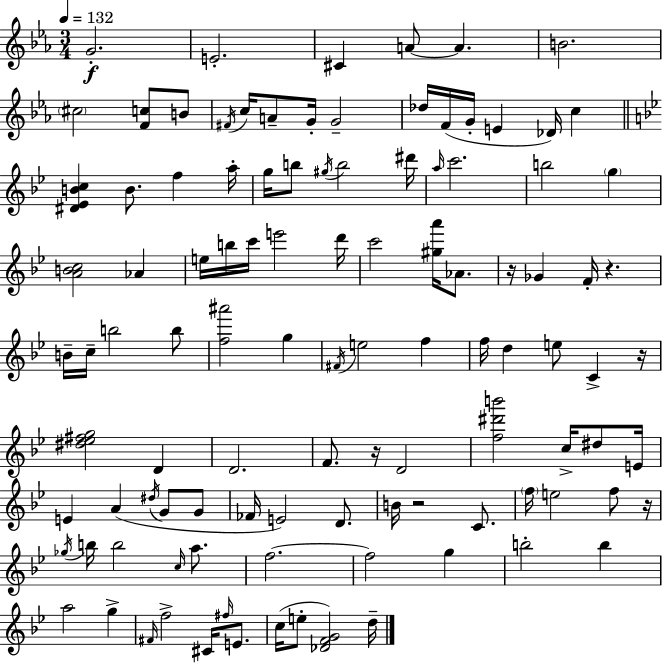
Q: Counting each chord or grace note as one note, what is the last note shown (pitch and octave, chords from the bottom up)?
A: D5